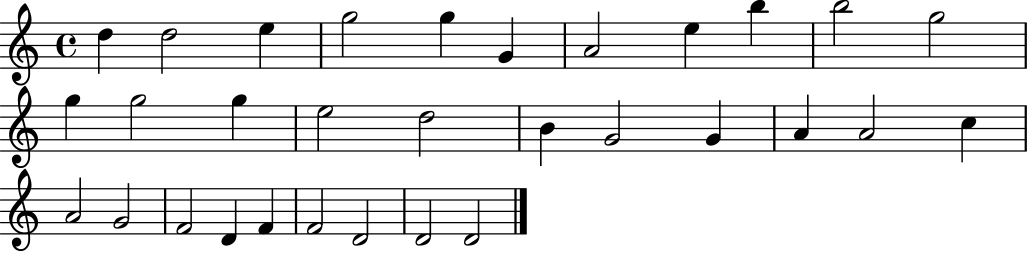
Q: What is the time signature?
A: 4/4